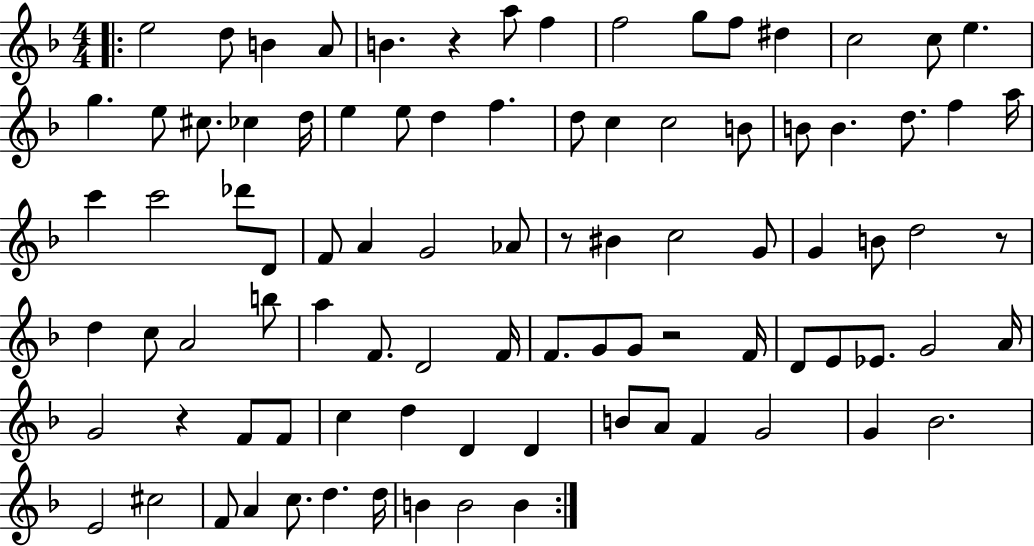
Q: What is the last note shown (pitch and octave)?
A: B4